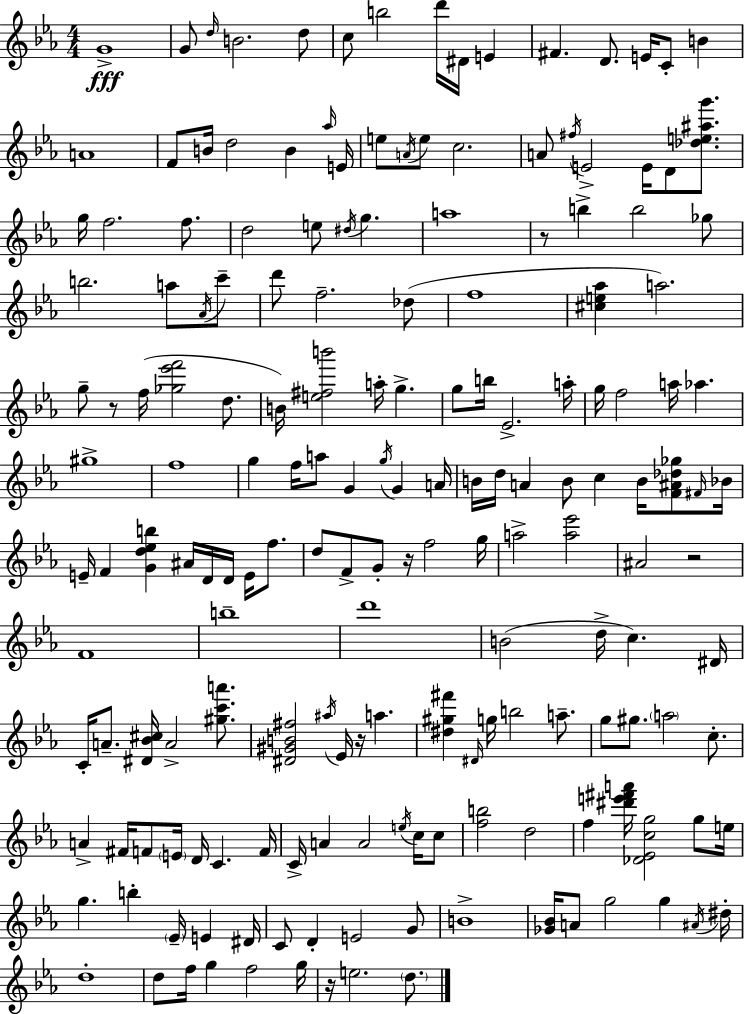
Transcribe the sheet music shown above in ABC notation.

X:1
T:
M:4/4
L:1/8
K:Eb
!fff!!accent!G8 | G {d/2} =B6 d | c =b4 d'/2 ^D/2 =E2 | ^F3 D3/2 =E/2 .C =B2 |
=A8 | F =B/2 d4 =B2 {a/2} =E/2 | =e {/=A/2} =e c6 | =A {/^f/2} !accent!=E4 =E/2 D [_d=e^ag']3/2 |
g/2 f6 f3/2 | d4 =e {/^d/2} g3 | =a8 | z !accent!=b2 =b4 _g |
=b6 =a {/_A/2} !tenuto!c' | d' !tenuto!f6 (_d | f8 | [^c=ea]2 =a6) |
!tenuto!g z (f/2 [_ge'f']4 d3/2 | =B/2) [=e^f=b']4 .=a/2 !accent!g3 | g =b/2 !accent!E6 .=a/2 | g/2 f4 =a/2 _a3 |
!accent!^g8 | f8 | g2 f/2 =a G2 {/g/2} G2 =A/2 | =B/2 d/2 =A2 =B c2 =B/2 [F^A_d_g] {^F/2} _B/2 |
!tenuto!=E/2 F2 [Gd_e=b]2 ^A/2 D/2 D/2 =E/2 f3/2 | d !accent!F .G z/2 f4 g/2 | !accent!=a4 [=ae']4 | ^A4 z4 |
F8 | !tenuto!=b8 | d'8 | (=B4 !accent!d/2 c3) ^D/2 |
.C/2 !tenuto!=A3/2 [^DB^c]/2 !accent!=A4 [^g=c'=a']3/2 | [^D^G=B^f]4 {/^a/2} E/2 z/2 =a3 | [^d^g^f']2 {^D/2} =g/2 =b4 !tenuto!=a3/2 | g ^g3/2 =a4 .c3/2 |
!accent!=A2 ^F/2 =F =E/2 D/2 C3 =F/2 | !accent!C/2 =A2 =A4 {/=e/2} c/2 c | [f=b]4 d4 | f2 [^d'=e'^f'=a']/2 [_D_Ecg]4 g =e/2 |
g3 .=b2 !tenuto!E/2 =E2 ^D/2 | C .D2 =E4 G | !accent!=B8 | [_GB]/2 =A =g4 =g2 {/^A/2} .^d/2 |
.d8 | d f/2 g2 f4 g/2 | z/2 =e6 d3/2 |]